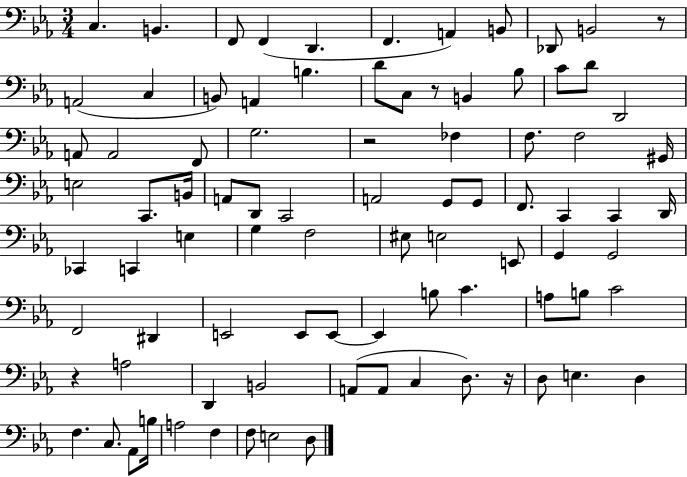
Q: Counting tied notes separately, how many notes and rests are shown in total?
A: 88